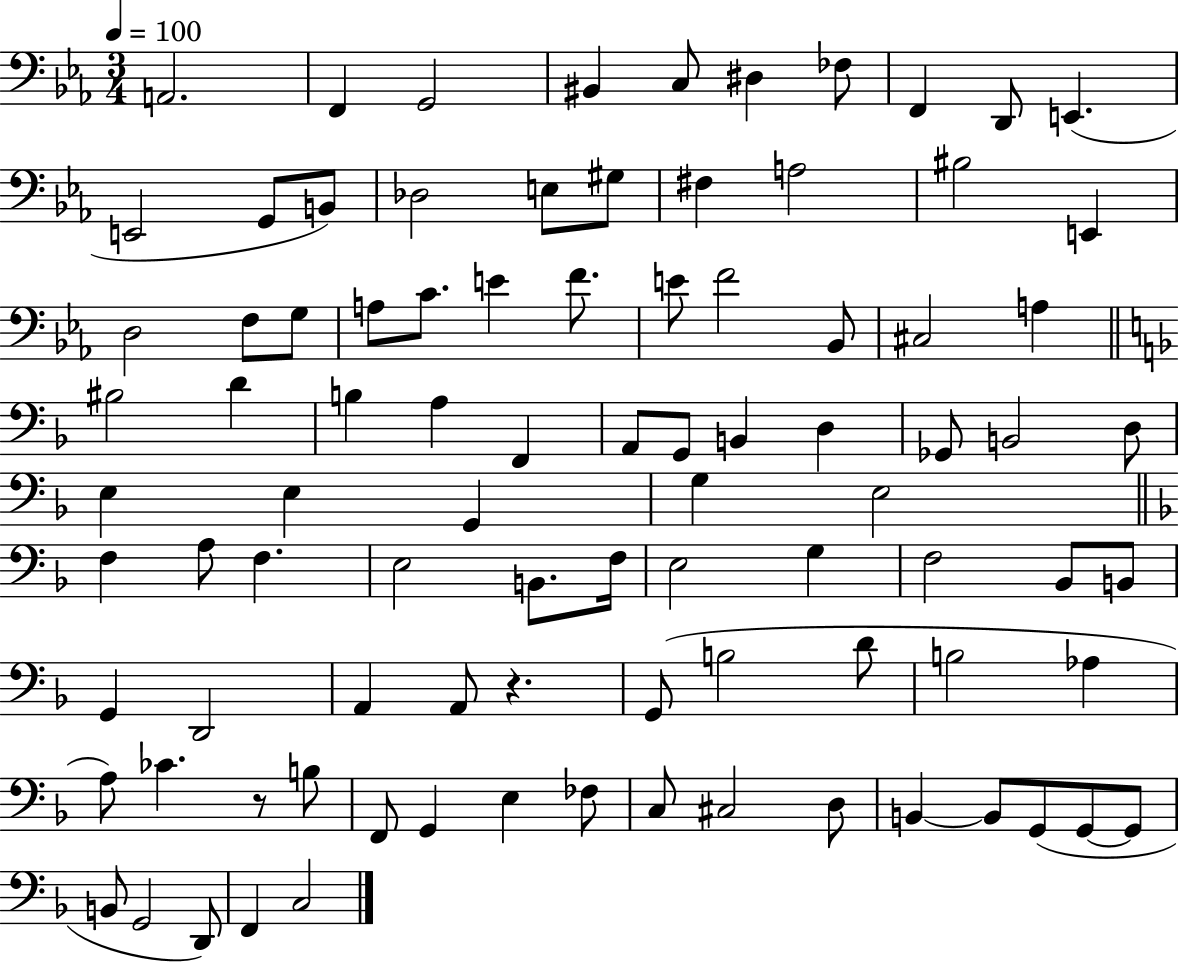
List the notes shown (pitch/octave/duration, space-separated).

A2/h. F2/q G2/h B#2/q C3/e D#3/q Fb3/e F2/q D2/e E2/q. E2/h G2/e B2/e Db3/h E3/e G#3/e F#3/q A3/h B#3/h E2/q D3/h F3/e G3/e A3/e C4/e. E4/q F4/e. E4/e F4/h Bb2/e C#3/h A3/q B#3/h D4/q B3/q A3/q F2/q A2/e G2/e B2/q D3/q Gb2/e B2/h D3/e E3/q E3/q G2/q G3/q E3/h F3/q A3/e F3/q. E3/h B2/e. F3/s E3/h G3/q F3/h Bb2/e B2/e G2/q D2/h A2/q A2/e R/q. G2/e B3/h D4/e B3/h Ab3/q A3/e Cb4/q. R/e B3/e F2/e G2/q E3/q Fb3/e C3/e C#3/h D3/e B2/q B2/e G2/e G2/e G2/e B2/e G2/h D2/e F2/q C3/h